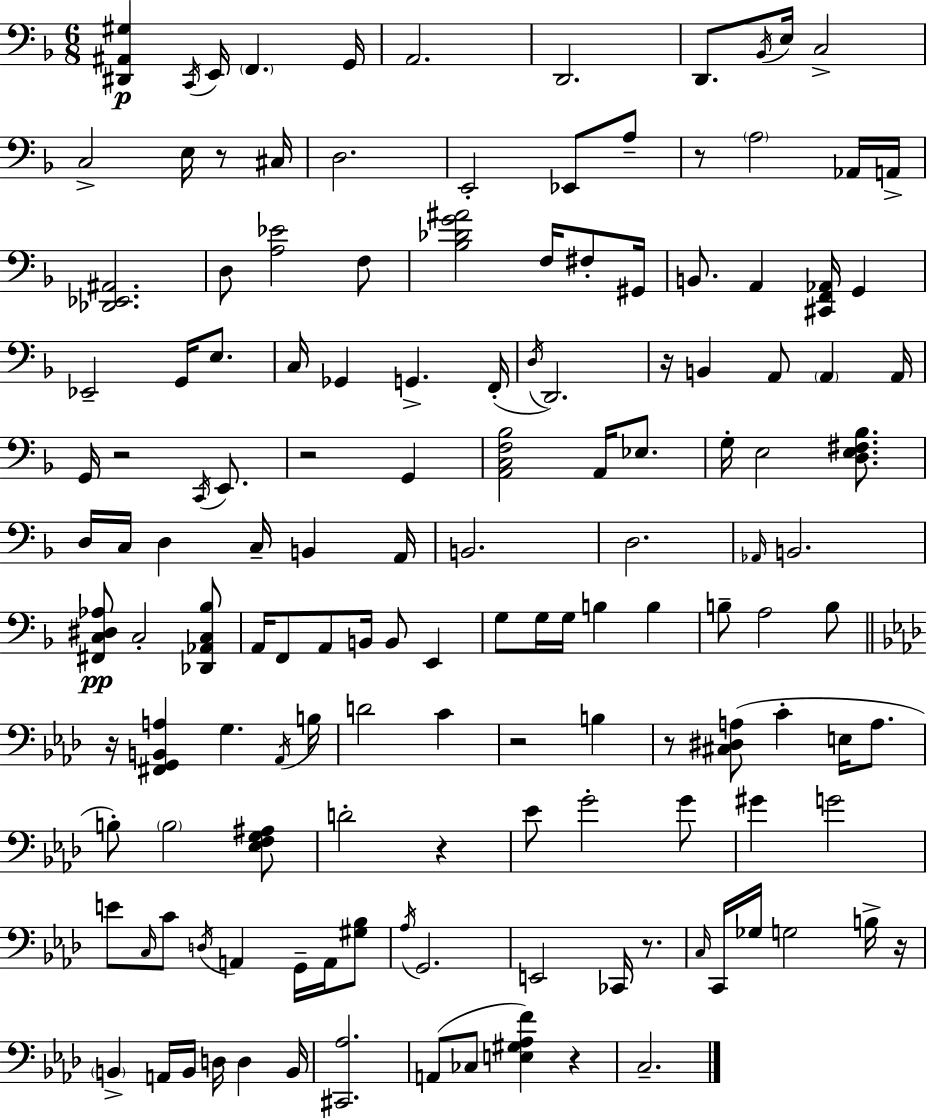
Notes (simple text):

[D#2,A#2,G#3]/q {C2/s} E2/s F2/q. G2/s A2/h. D2/h. D2/e. {Bb2/s} E3/s C3/h C3/h E3/s R/e C#3/s D3/h. E2/h Eb2/e A3/e R/e A3/h Ab2/s A2/s [Db2,Eb2,A#2]/h. D3/e [A3,Eb4]/h F3/e [Bb3,Db4,G4,A#4]/h F3/s F#3/e G#2/s B2/e. A2/q [C#2,F2,Ab2]/s G2/q Eb2/h G2/s E3/e. C3/s Gb2/q G2/q. F2/s {D3/s} D2/h. R/s B2/q A2/e A2/q A2/s G2/s R/h {C2/s} E2/e. R/h G2/q [A2,C3,F3,Bb3]/h A2/s Eb3/e. G3/s E3/h [D3,E3,F#3,Bb3]/e. D3/s C3/s D3/q C3/s B2/q A2/s B2/h. D3/h. {Ab2/s} B2/h. [F#2,C3,D#3,Ab3]/e C3/h [Db2,Ab2,C3,Bb3]/e A2/s F2/e A2/e B2/s B2/e E2/q G3/e G3/s G3/s B3/q B3/q B3/e A3/h B3/e R/s [F#2,G2,B2,A3]/q G3/q. {Ab2/s} B3/s D4/h C4/q R/h B3/q R/e [C#3,D#3,A3]/e C4/q E3/s A3/e. B3/e B3/h [Eb3,F3,G3,A#3]/e D4/h R/q Eb4/e G4/h G4/e G#4/q G4/h E4/e {C3/s} C4/e {D3/s} A2/q G2/s A2/s [G#3,Bb3]/e {Ab3/s} G2/h. E2/h Cb2/s R/e. {C3/s} C2/s Gb3/s G3/h B3/s R/s B2/q A2/s B2/s D3/s D3/q B2/s [C#2,Ab3]/h. A2/e Cb3/e [E3,G#3,Ab3,F4]/q R/q C3/h.